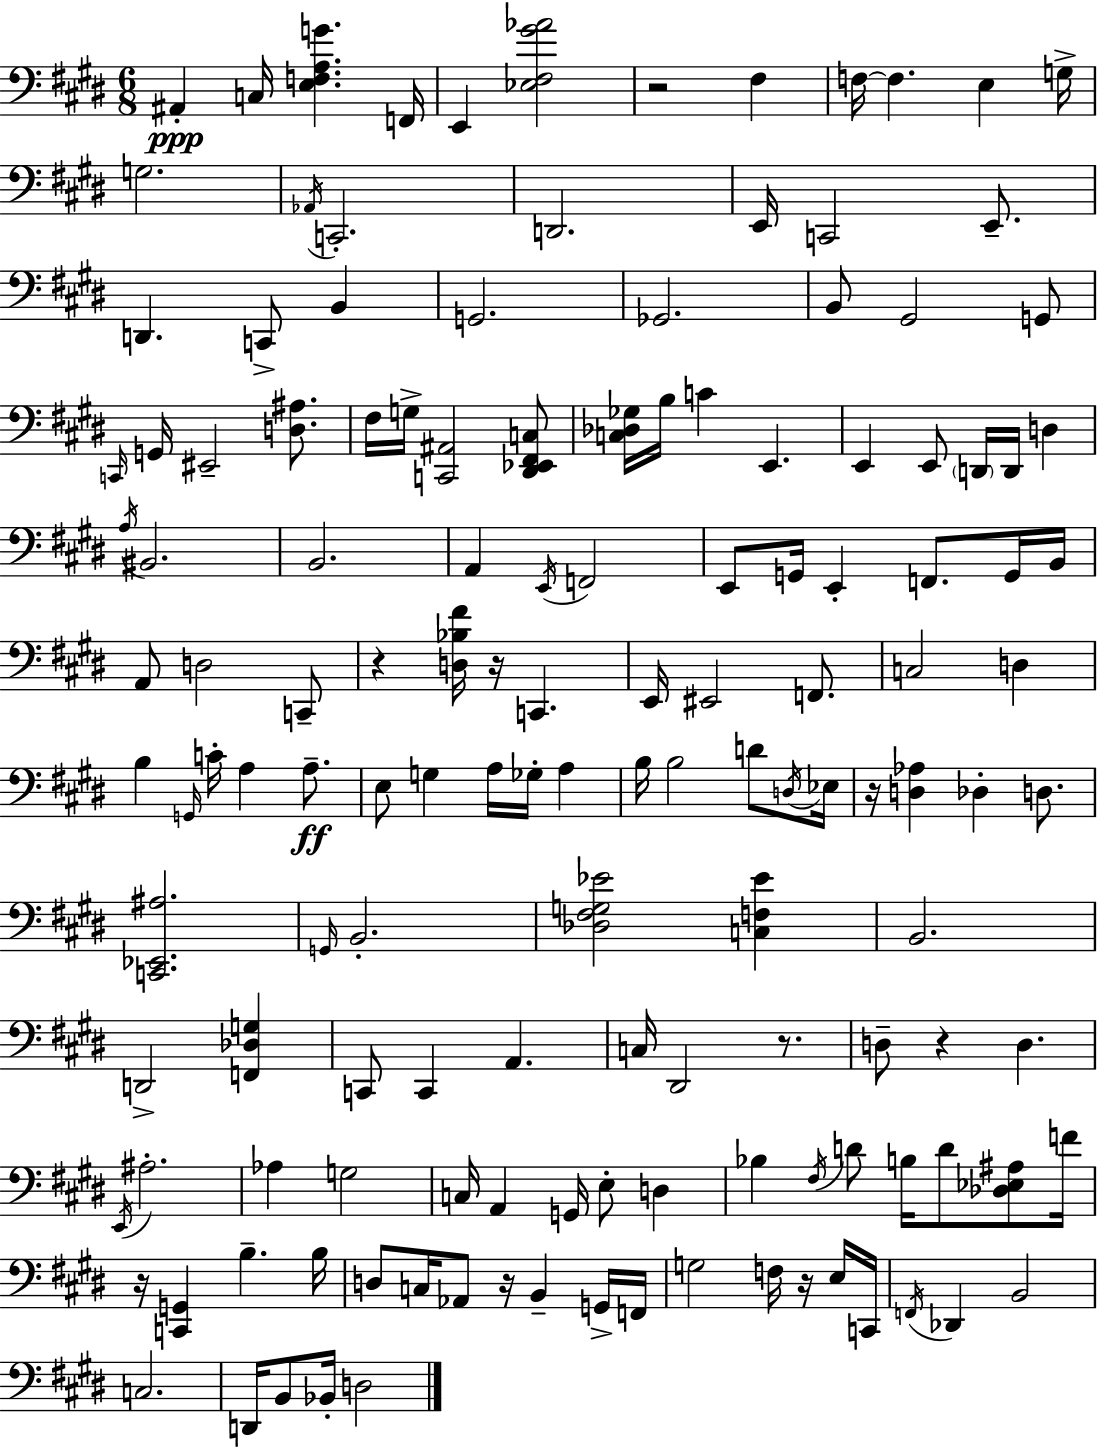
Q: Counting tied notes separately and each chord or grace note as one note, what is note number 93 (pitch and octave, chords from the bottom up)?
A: C2